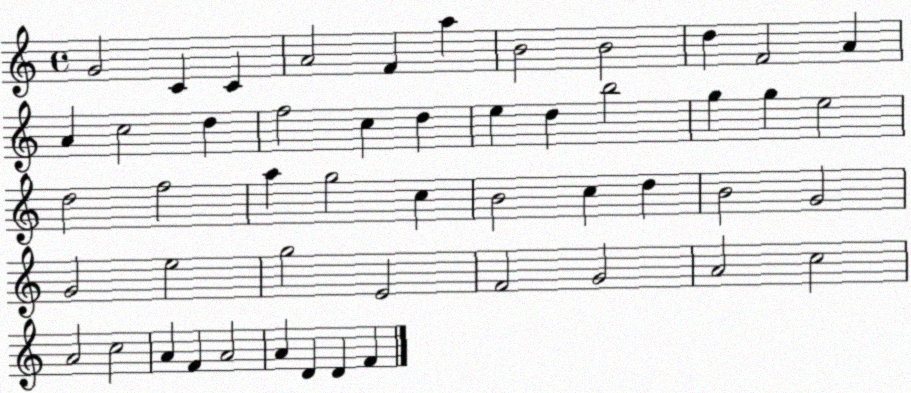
X:1
T:
M:C
L:1/8
K:C
G4 C2 C2 | A4 F2 a2 | B4 B4 | d2 F4 A2 |
A2 c4 d2 | f4 c2 d2 | e2 d2 b4 | g2 g2 e4 |
d4 f4 | a2 g4 c2 | B4 c2 d2 | B4 G4 |
G4 e4 | g4 E4 | F4 G4 | A4 c4 |
A4 c4 | A2 F2 A4 | A2 D2 D2 F2 |]